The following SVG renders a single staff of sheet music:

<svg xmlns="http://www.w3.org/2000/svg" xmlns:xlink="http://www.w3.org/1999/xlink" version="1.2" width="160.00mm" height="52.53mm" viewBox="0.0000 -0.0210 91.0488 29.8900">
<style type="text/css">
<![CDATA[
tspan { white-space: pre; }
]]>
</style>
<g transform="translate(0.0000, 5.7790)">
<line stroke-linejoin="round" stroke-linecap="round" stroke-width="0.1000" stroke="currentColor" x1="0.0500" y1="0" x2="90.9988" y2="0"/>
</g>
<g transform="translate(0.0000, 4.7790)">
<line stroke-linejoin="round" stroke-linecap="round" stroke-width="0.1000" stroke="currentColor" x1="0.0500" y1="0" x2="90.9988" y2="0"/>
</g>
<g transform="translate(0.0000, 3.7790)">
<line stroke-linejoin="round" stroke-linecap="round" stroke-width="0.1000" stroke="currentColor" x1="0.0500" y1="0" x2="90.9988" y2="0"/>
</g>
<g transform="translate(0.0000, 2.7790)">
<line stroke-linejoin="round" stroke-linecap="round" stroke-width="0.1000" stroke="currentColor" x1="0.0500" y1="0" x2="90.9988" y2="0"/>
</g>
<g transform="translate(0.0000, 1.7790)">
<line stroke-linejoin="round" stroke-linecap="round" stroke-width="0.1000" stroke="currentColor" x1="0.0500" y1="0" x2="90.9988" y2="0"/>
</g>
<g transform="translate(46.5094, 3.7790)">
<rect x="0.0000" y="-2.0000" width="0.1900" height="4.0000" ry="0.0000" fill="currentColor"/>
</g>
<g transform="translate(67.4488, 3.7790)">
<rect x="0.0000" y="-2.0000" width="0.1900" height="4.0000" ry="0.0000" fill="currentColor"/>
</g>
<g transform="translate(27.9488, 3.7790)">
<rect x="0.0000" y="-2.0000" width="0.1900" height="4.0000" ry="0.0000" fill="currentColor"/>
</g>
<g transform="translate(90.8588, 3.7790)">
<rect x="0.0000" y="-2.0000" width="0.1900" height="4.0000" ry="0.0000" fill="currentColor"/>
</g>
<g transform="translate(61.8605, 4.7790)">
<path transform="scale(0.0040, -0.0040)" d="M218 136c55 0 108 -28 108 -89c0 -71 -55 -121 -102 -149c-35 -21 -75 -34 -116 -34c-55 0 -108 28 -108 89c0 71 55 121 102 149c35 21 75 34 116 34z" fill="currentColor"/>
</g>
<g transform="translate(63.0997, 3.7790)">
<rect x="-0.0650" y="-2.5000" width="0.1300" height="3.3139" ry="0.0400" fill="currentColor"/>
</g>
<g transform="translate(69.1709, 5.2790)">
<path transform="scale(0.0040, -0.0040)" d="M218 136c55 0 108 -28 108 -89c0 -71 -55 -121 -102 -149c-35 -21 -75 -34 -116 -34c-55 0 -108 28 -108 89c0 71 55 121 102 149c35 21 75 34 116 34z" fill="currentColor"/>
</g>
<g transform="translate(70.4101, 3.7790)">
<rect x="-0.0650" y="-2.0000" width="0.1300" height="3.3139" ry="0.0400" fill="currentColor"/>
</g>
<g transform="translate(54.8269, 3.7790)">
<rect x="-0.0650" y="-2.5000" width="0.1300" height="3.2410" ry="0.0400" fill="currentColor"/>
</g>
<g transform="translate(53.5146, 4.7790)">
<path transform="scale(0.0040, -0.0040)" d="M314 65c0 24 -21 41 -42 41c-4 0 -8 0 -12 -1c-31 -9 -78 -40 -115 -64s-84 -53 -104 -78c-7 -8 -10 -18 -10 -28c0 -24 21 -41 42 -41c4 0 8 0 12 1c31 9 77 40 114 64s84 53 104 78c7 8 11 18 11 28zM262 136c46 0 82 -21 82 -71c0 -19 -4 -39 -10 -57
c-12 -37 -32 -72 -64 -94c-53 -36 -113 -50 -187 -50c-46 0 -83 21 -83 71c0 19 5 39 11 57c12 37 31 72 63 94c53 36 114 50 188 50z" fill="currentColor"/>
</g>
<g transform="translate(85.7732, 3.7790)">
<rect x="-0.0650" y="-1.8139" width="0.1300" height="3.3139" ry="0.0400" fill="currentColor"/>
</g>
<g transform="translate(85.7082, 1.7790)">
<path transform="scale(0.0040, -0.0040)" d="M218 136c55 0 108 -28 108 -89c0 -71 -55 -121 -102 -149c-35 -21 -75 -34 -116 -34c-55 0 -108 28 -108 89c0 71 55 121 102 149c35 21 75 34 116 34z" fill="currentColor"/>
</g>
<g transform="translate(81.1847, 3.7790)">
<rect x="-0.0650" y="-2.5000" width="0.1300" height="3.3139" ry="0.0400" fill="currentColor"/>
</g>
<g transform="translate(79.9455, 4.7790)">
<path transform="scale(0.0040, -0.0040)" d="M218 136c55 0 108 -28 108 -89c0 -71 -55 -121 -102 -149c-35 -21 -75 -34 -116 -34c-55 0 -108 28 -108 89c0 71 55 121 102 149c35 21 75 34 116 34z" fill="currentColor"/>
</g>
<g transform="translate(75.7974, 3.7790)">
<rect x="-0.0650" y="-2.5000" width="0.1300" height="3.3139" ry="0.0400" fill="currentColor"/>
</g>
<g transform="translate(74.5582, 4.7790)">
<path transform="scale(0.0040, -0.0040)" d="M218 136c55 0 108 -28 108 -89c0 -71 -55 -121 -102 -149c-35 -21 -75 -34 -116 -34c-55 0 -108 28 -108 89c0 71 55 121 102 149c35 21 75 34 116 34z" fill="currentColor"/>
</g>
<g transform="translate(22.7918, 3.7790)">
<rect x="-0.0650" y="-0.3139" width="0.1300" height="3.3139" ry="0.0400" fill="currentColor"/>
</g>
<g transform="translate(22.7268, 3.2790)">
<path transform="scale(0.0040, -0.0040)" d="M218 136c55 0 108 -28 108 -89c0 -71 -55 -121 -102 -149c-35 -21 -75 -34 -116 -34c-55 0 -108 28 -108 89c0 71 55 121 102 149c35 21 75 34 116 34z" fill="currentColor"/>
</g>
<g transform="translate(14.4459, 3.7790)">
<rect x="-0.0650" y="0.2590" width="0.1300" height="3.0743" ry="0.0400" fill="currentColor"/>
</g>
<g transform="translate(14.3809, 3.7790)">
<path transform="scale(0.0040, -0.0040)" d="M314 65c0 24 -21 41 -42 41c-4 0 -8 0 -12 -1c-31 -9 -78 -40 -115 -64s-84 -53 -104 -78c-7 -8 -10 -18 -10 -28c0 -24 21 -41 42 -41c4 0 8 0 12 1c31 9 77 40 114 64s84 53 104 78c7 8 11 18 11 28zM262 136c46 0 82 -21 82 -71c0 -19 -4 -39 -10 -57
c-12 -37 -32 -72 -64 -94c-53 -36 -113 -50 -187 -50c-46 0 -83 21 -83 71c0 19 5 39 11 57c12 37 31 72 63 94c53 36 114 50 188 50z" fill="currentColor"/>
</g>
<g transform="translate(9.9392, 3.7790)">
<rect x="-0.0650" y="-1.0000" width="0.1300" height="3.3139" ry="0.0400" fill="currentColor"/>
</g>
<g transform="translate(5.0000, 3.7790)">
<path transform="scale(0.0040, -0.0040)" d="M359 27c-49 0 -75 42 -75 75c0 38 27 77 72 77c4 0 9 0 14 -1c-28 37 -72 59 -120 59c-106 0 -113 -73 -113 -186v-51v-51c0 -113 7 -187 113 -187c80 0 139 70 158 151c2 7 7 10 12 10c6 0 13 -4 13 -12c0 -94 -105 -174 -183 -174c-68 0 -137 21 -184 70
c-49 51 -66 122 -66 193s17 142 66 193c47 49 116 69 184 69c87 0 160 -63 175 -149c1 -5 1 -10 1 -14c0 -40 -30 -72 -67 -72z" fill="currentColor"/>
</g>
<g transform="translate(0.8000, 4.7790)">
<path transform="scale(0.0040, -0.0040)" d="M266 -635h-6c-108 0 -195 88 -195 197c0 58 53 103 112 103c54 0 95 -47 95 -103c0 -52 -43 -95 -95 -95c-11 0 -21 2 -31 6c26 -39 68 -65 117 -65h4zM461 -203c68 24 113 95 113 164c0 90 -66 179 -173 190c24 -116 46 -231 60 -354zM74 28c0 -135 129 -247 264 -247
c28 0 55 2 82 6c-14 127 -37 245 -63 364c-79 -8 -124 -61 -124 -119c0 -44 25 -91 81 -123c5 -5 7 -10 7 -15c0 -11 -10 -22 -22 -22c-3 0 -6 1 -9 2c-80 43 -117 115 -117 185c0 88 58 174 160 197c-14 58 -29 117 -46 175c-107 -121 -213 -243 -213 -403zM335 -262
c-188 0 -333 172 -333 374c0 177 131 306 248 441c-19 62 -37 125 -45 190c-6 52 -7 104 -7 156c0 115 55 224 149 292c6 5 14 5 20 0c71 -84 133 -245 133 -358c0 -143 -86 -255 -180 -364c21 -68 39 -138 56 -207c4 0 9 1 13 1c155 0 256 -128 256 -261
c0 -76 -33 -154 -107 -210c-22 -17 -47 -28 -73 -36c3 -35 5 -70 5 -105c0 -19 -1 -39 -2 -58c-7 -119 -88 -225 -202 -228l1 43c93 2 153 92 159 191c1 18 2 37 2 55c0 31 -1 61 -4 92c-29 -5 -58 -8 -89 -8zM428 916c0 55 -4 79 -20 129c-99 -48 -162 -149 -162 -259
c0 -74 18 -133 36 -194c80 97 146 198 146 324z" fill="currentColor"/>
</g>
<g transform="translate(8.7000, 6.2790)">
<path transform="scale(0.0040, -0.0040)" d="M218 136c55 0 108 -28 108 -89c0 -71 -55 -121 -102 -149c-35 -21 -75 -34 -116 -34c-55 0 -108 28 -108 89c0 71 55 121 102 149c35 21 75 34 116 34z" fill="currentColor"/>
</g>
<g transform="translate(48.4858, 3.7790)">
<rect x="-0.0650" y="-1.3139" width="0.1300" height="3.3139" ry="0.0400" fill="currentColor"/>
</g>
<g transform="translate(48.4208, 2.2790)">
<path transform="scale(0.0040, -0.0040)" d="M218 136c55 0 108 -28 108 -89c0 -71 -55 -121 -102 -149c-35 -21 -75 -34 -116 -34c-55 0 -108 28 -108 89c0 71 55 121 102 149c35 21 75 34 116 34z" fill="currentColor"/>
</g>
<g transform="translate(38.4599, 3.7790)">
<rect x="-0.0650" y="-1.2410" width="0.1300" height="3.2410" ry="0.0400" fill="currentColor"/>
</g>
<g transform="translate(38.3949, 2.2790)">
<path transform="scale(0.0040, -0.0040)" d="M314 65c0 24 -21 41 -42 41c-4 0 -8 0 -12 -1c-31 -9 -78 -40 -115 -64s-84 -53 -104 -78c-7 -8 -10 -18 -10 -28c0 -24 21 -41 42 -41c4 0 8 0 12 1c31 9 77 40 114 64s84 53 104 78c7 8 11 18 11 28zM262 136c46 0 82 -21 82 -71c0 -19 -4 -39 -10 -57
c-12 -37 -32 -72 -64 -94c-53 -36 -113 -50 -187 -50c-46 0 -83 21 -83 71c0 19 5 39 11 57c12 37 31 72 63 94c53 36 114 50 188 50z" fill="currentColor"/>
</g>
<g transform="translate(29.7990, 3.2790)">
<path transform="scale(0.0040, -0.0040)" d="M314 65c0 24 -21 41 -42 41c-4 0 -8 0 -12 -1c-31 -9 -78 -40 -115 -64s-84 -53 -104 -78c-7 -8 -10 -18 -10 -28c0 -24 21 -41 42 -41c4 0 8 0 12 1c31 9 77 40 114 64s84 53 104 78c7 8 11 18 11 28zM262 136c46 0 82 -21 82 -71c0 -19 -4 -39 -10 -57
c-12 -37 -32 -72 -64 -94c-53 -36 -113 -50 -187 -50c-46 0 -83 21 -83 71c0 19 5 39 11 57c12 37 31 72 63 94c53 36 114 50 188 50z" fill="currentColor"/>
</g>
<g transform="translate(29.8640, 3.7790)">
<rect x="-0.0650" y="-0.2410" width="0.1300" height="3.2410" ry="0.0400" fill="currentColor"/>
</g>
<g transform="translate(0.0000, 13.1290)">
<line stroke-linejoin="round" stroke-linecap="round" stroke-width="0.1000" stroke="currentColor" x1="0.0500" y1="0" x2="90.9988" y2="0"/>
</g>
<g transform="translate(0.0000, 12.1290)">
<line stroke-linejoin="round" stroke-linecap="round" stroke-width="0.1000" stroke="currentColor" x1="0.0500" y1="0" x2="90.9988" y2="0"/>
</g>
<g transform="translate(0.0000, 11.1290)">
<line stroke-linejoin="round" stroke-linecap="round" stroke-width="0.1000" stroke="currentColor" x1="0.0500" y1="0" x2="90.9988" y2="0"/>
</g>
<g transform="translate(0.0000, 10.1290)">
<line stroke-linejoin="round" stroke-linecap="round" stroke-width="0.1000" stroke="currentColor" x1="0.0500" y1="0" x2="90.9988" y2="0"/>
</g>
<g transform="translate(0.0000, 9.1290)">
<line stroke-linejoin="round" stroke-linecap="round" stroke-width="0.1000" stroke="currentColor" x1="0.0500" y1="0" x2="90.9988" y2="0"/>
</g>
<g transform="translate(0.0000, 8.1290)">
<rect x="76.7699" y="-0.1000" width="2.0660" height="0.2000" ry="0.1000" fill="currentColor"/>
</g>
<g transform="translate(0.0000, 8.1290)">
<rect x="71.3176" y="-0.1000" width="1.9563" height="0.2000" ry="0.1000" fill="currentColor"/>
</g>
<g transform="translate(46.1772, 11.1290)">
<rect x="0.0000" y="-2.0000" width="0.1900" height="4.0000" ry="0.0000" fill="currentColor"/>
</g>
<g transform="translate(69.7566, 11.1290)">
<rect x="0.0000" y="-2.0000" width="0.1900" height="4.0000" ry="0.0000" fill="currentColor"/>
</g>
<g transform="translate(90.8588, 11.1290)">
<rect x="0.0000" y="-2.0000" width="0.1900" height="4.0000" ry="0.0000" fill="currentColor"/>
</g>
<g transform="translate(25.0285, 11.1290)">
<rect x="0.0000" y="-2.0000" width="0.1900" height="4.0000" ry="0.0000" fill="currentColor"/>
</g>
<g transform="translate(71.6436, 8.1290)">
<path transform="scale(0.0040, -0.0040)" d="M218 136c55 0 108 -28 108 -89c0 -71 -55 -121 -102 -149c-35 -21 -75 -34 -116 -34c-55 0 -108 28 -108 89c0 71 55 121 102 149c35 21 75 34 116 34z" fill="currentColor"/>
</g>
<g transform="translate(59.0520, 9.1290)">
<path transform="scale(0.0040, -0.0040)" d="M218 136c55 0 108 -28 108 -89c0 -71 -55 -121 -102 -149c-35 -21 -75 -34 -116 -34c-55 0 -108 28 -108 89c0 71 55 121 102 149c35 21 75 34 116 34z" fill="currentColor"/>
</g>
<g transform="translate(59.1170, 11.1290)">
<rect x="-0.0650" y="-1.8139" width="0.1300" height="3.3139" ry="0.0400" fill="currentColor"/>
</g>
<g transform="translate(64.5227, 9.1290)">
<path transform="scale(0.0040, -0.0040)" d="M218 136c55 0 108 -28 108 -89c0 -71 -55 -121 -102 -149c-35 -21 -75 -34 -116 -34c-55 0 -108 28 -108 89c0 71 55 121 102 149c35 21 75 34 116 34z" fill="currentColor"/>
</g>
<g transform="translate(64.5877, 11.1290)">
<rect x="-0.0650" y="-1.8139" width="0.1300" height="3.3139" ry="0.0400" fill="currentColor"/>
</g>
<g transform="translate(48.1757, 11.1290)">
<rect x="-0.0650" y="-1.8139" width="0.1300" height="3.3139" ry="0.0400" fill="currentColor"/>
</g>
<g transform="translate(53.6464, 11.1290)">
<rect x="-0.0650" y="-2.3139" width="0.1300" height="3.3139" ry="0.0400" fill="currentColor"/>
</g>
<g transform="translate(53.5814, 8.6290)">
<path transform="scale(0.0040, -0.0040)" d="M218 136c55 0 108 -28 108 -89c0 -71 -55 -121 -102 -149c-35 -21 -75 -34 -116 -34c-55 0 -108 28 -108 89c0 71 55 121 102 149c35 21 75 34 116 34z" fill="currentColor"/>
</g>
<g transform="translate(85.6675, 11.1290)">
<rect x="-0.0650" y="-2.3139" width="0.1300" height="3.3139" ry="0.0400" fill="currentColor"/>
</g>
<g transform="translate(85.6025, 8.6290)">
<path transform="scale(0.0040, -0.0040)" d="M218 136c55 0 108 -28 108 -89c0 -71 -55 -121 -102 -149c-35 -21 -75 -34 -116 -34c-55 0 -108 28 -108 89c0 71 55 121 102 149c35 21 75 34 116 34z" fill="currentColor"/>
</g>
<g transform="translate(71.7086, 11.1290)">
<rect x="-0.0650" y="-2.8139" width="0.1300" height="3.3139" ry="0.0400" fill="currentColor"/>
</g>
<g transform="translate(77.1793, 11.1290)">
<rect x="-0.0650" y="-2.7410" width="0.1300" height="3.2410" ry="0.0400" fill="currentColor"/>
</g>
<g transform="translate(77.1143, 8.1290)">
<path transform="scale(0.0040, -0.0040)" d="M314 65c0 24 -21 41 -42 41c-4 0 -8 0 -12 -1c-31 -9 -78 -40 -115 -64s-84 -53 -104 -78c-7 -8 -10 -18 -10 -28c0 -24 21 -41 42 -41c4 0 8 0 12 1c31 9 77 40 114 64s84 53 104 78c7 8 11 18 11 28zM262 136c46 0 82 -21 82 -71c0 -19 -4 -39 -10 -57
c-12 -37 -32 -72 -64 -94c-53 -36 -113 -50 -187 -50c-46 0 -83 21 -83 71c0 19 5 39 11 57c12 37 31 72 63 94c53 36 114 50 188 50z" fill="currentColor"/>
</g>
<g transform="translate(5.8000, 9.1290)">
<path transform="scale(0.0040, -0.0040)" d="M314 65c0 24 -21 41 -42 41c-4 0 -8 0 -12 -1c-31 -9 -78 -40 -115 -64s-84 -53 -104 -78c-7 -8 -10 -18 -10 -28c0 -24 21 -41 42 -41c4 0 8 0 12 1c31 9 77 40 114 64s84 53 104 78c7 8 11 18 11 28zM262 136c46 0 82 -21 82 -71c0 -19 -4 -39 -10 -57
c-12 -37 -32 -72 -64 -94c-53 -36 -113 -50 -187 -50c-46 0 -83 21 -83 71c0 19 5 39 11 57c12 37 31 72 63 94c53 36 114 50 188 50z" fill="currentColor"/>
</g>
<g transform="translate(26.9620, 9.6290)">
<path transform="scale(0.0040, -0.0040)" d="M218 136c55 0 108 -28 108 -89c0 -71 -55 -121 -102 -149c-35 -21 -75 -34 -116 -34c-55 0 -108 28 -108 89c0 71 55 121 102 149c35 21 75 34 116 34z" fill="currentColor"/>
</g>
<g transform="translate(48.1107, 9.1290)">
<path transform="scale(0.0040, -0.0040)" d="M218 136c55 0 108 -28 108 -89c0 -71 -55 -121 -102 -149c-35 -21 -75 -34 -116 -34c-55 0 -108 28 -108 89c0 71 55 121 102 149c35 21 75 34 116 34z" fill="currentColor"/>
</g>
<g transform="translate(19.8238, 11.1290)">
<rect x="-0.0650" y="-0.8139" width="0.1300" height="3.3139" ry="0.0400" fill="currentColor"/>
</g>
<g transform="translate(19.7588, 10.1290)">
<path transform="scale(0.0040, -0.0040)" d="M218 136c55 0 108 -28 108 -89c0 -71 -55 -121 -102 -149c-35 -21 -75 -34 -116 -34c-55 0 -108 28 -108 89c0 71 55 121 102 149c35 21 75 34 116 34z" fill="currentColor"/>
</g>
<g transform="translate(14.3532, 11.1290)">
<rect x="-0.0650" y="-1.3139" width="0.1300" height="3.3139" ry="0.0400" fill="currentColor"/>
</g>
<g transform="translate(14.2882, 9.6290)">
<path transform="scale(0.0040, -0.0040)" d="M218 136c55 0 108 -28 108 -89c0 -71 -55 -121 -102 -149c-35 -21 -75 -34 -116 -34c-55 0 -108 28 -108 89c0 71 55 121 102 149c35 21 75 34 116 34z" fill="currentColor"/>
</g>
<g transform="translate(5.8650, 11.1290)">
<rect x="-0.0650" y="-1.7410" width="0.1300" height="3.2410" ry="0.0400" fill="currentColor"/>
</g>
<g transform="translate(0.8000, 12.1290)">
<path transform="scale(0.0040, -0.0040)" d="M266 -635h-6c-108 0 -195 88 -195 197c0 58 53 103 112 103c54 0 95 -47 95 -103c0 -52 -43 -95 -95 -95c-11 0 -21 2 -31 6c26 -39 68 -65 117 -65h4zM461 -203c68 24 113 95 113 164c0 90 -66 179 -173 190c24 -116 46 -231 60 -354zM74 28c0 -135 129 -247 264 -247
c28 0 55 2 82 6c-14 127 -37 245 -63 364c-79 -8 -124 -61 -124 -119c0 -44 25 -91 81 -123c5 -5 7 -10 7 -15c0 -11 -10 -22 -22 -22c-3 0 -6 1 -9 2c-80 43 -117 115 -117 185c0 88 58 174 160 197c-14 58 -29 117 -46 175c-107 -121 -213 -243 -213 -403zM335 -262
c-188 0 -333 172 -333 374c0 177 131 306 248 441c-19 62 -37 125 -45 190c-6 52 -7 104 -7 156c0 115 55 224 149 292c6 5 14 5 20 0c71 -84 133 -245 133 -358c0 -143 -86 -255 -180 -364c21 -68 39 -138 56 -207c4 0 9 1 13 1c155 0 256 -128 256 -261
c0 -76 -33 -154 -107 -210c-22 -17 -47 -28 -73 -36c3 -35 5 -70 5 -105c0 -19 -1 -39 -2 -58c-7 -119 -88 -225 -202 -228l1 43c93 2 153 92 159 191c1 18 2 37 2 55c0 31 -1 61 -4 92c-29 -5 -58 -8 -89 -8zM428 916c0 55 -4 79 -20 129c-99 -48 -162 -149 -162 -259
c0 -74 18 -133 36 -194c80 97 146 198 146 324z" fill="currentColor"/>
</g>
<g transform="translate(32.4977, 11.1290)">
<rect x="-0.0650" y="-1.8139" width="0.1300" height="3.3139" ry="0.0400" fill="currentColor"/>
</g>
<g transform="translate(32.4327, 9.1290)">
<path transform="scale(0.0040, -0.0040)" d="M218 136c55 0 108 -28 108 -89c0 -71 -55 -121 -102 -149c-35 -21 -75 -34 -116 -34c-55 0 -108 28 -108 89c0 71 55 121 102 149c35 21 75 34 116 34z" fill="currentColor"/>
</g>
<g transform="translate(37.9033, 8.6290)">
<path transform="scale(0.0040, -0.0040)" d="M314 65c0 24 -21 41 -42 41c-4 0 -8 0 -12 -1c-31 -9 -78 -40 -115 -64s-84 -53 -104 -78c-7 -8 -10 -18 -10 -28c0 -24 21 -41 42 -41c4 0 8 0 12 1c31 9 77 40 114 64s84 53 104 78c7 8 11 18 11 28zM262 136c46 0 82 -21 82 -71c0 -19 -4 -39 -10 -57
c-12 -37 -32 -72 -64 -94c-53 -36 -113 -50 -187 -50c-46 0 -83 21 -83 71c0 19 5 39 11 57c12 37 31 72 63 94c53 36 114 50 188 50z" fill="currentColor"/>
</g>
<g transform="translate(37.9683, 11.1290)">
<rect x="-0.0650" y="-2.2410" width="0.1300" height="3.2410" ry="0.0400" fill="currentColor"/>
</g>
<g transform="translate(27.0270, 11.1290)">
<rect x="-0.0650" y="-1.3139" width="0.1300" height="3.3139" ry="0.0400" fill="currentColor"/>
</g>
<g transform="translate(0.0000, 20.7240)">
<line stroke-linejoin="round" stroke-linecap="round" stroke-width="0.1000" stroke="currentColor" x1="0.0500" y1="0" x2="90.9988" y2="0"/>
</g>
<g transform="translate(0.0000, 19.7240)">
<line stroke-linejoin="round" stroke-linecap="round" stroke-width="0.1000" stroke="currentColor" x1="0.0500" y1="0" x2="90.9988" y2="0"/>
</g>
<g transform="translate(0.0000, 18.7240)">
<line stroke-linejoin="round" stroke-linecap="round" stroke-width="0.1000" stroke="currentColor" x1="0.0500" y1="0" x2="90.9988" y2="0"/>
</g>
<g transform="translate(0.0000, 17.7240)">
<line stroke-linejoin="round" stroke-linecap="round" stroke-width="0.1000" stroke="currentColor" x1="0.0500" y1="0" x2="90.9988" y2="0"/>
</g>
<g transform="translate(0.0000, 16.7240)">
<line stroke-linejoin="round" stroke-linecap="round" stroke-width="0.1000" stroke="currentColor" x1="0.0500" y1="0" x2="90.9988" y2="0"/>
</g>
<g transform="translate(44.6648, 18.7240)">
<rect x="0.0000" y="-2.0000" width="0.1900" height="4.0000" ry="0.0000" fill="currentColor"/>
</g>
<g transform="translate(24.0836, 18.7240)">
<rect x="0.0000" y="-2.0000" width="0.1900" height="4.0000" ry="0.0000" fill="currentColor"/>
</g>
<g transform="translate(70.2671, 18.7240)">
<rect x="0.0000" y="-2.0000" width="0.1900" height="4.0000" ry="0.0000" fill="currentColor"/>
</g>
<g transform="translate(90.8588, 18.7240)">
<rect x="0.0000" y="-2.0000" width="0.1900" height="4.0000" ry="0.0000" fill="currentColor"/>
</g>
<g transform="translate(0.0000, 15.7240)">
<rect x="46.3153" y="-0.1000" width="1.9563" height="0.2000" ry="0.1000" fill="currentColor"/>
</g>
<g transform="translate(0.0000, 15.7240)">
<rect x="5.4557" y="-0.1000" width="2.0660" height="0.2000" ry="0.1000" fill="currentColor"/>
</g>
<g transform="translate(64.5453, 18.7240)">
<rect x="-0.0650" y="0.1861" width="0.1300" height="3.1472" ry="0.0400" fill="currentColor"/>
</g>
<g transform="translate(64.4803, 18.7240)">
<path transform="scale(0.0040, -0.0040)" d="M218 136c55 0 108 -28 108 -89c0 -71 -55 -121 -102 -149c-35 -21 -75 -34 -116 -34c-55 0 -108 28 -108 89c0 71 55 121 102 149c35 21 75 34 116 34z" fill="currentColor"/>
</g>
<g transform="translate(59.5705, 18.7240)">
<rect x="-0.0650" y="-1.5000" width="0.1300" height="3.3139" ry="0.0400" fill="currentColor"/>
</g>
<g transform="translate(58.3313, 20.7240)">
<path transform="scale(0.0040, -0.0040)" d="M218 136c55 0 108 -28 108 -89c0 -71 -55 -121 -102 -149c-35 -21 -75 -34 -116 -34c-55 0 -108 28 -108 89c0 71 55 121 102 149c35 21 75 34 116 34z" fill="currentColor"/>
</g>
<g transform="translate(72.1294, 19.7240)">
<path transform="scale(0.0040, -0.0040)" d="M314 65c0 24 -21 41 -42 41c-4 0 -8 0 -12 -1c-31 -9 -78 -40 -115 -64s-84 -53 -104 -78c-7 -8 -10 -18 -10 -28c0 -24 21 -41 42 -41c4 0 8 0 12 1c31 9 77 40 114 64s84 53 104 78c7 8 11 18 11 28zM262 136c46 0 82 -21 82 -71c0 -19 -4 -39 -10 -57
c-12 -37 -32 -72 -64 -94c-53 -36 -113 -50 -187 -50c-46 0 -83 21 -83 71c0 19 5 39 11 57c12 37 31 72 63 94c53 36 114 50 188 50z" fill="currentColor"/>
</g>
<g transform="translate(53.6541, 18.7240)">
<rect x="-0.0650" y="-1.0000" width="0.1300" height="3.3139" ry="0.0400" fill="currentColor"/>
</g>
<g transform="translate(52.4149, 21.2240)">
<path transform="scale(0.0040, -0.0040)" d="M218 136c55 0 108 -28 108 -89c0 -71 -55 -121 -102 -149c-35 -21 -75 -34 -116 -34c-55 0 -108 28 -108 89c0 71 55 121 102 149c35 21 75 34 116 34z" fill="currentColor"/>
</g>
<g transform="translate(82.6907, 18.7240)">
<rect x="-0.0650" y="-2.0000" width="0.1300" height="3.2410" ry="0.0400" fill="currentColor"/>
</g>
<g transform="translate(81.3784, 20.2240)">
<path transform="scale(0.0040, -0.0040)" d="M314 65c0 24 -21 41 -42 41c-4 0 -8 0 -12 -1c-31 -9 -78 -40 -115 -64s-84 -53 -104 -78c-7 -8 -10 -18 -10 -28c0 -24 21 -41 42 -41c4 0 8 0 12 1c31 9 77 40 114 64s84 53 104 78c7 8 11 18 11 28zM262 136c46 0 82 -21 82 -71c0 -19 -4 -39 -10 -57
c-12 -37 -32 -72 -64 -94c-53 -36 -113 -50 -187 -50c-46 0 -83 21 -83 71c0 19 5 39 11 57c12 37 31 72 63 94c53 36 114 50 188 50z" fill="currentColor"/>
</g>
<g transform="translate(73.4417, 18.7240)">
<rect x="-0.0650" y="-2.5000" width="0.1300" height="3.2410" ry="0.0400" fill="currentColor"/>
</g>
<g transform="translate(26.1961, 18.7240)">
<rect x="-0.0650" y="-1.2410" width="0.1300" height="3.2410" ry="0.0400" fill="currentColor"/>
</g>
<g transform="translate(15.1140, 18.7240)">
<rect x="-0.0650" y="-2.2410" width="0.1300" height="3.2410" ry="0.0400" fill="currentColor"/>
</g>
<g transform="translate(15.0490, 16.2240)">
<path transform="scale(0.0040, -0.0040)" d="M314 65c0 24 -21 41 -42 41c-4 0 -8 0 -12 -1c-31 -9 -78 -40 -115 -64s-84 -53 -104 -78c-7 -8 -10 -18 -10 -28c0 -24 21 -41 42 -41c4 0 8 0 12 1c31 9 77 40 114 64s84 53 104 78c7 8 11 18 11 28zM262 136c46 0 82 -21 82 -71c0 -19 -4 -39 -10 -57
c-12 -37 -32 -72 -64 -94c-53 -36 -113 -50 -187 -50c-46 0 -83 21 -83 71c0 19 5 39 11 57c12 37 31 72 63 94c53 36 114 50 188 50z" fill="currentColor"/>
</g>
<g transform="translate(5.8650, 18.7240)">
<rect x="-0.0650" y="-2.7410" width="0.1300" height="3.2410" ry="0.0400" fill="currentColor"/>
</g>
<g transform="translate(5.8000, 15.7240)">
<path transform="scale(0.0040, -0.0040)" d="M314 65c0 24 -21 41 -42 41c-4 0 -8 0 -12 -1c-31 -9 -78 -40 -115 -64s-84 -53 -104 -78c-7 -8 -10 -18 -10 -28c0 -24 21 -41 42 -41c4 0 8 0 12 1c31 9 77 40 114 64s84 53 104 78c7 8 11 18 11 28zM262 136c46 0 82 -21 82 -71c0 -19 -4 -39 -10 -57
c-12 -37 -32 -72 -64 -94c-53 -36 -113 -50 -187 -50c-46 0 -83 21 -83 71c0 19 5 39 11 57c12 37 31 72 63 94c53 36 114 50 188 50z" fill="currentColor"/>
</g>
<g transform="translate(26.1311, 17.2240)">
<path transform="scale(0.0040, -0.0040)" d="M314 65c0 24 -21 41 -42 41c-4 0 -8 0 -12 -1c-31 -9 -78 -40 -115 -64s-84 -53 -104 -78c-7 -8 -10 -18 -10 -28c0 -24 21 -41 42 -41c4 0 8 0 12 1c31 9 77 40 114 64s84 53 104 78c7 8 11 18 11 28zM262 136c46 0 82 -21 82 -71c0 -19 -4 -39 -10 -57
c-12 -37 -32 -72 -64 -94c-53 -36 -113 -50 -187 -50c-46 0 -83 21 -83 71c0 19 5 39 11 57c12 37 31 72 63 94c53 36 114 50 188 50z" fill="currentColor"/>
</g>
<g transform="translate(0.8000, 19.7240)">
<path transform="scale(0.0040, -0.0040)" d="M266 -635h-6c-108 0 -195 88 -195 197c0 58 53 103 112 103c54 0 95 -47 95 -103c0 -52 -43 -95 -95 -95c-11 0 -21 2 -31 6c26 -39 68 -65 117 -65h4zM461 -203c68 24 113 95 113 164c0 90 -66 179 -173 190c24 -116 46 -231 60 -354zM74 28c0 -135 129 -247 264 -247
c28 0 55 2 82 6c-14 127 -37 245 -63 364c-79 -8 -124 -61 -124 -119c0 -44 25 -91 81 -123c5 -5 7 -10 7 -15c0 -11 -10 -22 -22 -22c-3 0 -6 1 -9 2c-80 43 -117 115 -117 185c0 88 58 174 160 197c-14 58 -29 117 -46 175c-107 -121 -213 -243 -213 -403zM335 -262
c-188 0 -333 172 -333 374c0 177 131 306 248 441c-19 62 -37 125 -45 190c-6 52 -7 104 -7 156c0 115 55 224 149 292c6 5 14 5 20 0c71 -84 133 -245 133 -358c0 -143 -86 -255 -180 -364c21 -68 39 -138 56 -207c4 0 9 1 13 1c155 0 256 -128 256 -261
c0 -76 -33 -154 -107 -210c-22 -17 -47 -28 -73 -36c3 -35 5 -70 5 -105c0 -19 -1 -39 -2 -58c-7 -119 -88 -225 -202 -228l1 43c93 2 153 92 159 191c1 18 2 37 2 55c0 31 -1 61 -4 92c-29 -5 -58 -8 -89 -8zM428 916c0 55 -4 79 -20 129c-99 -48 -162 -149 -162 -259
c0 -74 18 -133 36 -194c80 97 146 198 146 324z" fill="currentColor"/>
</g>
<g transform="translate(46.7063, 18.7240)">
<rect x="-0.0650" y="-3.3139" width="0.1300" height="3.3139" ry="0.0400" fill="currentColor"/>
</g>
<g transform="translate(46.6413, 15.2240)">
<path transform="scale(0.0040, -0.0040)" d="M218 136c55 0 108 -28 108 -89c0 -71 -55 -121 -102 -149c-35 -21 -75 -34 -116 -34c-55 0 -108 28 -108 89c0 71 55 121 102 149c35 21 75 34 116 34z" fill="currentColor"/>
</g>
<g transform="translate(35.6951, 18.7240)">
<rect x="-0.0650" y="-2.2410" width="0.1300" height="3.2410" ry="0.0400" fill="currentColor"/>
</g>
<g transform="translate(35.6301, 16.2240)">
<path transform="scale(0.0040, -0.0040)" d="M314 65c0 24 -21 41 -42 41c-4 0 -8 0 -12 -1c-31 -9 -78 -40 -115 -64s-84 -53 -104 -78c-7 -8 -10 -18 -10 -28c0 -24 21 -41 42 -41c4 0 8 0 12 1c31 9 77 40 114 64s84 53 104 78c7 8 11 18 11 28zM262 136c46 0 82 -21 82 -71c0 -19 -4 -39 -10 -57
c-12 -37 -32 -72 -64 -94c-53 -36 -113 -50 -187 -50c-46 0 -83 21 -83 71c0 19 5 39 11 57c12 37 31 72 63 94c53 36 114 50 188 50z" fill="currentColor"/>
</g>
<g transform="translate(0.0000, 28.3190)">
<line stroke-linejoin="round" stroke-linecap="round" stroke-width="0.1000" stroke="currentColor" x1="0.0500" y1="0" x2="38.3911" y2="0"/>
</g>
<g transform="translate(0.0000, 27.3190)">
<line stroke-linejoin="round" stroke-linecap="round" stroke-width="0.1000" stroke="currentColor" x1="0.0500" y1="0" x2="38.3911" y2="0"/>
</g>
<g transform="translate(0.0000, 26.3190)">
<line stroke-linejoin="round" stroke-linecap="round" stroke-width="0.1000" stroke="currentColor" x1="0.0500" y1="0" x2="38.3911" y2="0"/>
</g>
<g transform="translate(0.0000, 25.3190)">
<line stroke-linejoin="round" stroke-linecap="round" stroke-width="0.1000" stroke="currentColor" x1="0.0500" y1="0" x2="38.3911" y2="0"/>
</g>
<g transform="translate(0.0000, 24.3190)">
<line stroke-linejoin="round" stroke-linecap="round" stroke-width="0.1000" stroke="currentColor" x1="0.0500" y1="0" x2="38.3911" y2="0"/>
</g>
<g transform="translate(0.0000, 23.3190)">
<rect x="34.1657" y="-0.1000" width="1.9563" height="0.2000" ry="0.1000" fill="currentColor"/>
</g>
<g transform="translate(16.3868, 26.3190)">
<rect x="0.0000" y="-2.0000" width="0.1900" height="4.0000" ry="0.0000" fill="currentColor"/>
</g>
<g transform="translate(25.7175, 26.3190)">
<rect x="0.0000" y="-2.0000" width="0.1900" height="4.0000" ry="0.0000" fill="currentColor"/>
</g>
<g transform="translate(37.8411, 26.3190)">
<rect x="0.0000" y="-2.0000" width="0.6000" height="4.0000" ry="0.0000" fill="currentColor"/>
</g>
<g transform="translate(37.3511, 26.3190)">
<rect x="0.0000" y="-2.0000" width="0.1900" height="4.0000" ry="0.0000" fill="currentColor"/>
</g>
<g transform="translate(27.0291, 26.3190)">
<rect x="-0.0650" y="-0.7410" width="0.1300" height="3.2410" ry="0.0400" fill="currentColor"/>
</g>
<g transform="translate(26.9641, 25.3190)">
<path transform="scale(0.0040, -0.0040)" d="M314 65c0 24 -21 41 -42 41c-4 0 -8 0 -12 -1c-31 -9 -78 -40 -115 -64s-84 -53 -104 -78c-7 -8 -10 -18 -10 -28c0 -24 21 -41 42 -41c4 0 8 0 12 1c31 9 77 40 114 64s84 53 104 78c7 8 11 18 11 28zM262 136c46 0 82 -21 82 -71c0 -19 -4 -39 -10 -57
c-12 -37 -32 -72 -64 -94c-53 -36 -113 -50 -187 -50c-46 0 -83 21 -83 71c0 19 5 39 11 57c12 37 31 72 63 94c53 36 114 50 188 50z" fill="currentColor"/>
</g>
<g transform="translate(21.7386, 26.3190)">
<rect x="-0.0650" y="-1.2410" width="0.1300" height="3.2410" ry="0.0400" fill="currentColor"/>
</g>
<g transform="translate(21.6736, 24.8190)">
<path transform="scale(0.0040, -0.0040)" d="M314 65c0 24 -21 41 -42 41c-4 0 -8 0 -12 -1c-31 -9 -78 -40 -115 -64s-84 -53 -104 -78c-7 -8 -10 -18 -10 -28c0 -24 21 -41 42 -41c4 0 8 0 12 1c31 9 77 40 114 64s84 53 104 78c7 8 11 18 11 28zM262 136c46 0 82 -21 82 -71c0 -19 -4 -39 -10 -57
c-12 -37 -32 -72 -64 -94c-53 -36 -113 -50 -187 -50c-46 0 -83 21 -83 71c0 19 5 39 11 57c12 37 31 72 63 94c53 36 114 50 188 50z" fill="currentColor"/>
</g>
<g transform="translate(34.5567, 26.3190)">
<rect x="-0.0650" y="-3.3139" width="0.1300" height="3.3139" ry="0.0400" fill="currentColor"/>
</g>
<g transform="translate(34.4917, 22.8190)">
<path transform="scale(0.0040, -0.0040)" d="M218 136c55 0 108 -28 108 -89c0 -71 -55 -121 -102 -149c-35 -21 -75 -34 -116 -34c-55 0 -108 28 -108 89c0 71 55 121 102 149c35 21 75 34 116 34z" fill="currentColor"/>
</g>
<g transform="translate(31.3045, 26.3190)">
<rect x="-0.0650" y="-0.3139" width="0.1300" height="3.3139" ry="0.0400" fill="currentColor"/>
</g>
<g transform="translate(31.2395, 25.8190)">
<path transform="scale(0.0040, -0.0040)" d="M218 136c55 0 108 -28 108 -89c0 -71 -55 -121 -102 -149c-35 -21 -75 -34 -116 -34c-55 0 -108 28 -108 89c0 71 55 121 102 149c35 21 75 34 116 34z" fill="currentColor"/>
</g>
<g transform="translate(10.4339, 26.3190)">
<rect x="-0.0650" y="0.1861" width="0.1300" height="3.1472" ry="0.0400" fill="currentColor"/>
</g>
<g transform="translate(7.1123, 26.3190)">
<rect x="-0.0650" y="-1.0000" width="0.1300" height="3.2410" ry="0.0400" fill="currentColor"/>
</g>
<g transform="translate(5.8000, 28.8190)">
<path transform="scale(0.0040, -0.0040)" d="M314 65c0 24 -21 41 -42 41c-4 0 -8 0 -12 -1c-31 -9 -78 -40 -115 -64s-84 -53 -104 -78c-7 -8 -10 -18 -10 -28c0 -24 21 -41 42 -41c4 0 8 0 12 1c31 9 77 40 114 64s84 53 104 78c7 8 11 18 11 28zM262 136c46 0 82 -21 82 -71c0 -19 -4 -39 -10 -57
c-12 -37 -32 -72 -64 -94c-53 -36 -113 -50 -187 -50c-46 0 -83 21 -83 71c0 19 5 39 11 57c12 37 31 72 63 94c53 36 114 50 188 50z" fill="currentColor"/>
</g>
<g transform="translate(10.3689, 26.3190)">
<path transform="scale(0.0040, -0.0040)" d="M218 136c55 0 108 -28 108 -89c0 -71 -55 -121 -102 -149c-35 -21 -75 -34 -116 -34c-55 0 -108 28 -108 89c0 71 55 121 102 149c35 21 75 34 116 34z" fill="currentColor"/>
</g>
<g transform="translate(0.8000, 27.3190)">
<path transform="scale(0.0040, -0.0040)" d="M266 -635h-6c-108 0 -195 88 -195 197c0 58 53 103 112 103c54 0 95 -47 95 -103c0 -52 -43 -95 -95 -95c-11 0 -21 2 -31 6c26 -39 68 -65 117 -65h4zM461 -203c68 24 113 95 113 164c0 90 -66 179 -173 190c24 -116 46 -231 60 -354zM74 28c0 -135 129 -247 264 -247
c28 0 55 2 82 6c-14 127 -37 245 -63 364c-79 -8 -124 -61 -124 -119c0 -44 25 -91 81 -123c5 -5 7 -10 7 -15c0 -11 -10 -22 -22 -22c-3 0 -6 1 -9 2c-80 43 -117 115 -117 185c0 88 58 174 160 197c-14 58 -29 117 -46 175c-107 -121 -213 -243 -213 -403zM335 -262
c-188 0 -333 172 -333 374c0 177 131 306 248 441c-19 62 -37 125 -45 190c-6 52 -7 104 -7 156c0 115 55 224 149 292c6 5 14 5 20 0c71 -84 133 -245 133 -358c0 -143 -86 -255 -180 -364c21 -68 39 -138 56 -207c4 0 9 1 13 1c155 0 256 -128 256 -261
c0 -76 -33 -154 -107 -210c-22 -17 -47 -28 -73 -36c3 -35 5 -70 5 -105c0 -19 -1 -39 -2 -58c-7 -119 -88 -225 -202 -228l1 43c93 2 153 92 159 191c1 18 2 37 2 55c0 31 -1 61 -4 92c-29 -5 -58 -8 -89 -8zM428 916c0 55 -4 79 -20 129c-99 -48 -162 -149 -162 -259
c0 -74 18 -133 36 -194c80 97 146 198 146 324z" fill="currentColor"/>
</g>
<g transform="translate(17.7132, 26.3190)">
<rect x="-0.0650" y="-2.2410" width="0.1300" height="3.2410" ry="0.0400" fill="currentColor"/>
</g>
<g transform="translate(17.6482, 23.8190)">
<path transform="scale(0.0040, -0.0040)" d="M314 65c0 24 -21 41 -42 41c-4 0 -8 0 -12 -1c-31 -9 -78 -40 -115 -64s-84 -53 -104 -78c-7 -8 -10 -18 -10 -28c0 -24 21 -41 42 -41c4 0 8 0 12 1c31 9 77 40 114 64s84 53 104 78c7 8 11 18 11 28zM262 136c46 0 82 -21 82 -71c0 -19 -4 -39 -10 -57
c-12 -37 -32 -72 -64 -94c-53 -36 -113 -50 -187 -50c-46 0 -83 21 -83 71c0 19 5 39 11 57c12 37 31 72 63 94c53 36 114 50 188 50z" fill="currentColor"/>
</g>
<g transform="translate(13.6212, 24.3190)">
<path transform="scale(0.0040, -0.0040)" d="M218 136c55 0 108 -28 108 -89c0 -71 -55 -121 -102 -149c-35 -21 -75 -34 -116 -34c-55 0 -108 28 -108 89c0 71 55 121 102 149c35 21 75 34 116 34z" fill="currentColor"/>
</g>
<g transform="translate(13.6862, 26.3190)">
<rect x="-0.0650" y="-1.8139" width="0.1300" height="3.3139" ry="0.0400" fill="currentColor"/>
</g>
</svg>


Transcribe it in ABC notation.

X:1
T:
M:C
L:1/8
K:C
D2 B4 c2 | c4 e4 | e2 G4 G2 | F2 G2 G2 f2 |
f4 e2 d2 | e2 f2 g4 | f2 g2 f2 f2 | a2 a4 g2 |
a4 g4 | e4 g4 | b2 D2 E2 B2 | G4 F4 |
D4 B2 f2 | g4 e4 | d4 c2 b2 |]